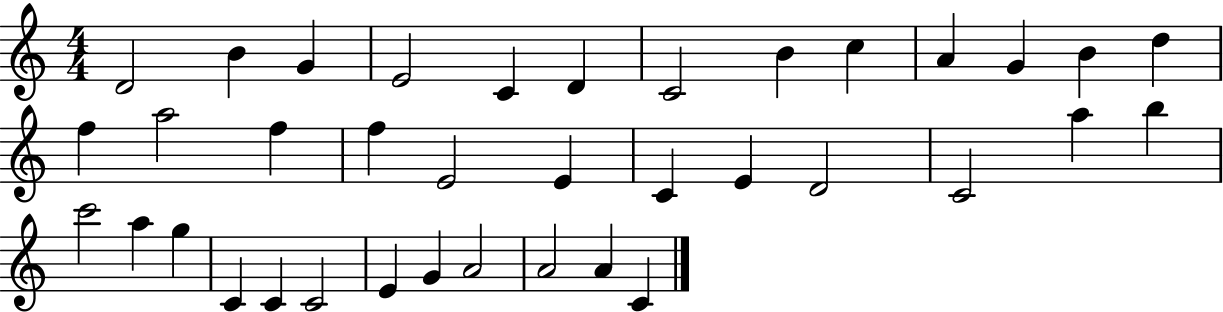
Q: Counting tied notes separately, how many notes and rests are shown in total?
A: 37